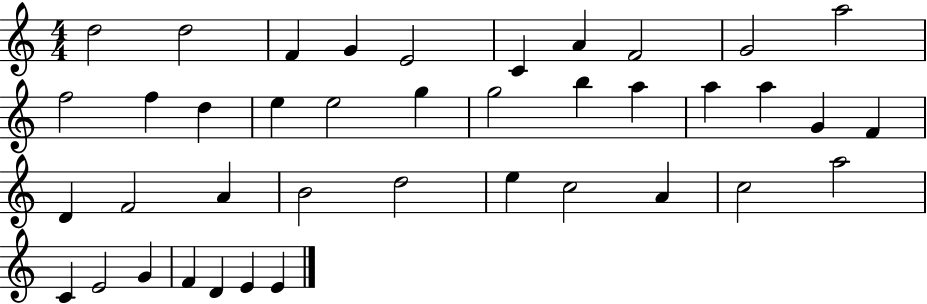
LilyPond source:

{
  \clef treble
  \numericTimeSignature
  \time 4/4
  \key c \major
  d''2 d''2 | f'4 g'4 e'2 | c'4 a'4 f'2 | g'2 a''2 | \break f''2 f''4 d''4 | e''4 e''2 g''4 | g''2 b''4 a''4 | a''4 a''4 g'4 f'4 | \break d'4 f'2 a'4 | b'2 d''2 | e''4 c''2 a'4 | c''2 a''2 | \break c'4 e'2 g'4 | f'4 d'4 e'4 e'4 | \bar "|."
}